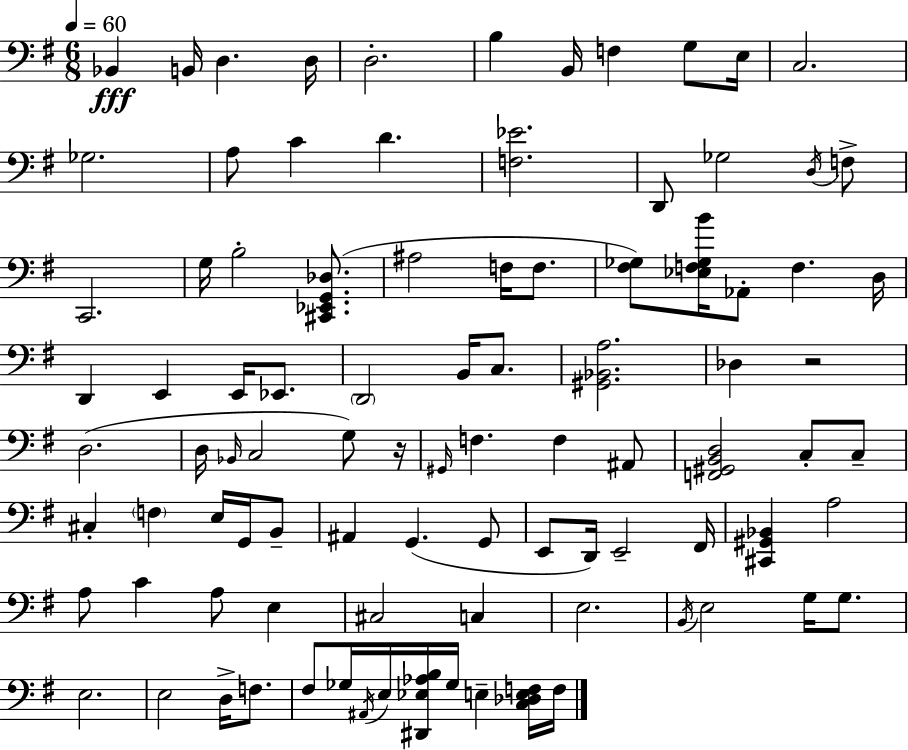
{
  \clef bass
  \numericTimeSignature
  \time 6/8
  \key e \minor
  \tempo 4 = 60
  bes,4\fff b,16 d4. d16 | d2.-. | b4 b,16 f4 g8 e16 | c2. | \break ges2. | a8 c'4 d'4. | <f ees'>2. | d,8 ges2 \acciaccatura { d16 } f8-> | \break c,2. | g16 b2-. <cis, ees, g, des>8.( | ais2 f16 f8. | <fis ges>8) <ees f ges b'>16 aes,8-. f4. d16 | \break d,4 e,4 e,16 ees,8. | \parenthesize d,2 b,16 c8. | <gis, bes, a>2. | des4 r2 | \break d2.( | d16 \grace { bes,16 } c2 g8) r16 | \grace { gis,16 } f4. f4 ais,8 | <f, gis, b, d>2 c8-. c8-- | \break cis4-. \parenthesize f4 e16 g,16 b,8-- | ais,4 g,4.( g,8 | e,8 d,16) e,2-- fis,16 | <cis, gis, bes,>4 a2 | \break a8 c'4 a8 e4 | cis2 c4 | e2. | \acciaccatura { b,16 } e2 g16 g8. | \break e2. | e2 d16-> f8. | fis8 ges16 \acciaccatura { ais,16 } e16 <dis, ees aes b>16 ges16 e4-- <c des e f>16 f16 | \bar "|."
}